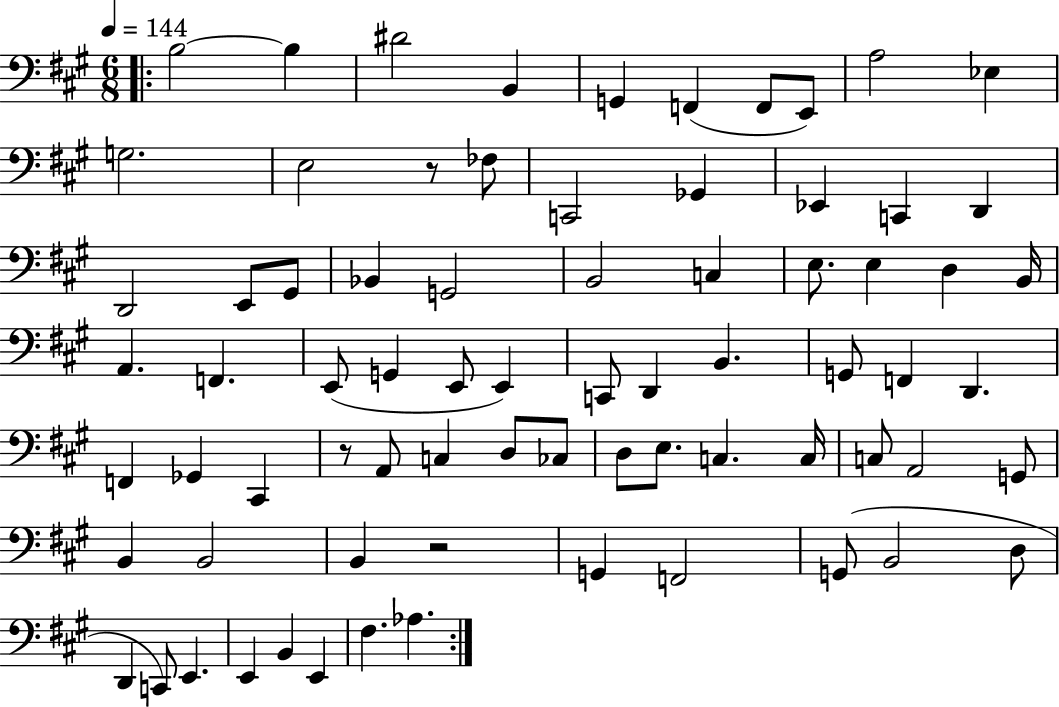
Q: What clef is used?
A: bass